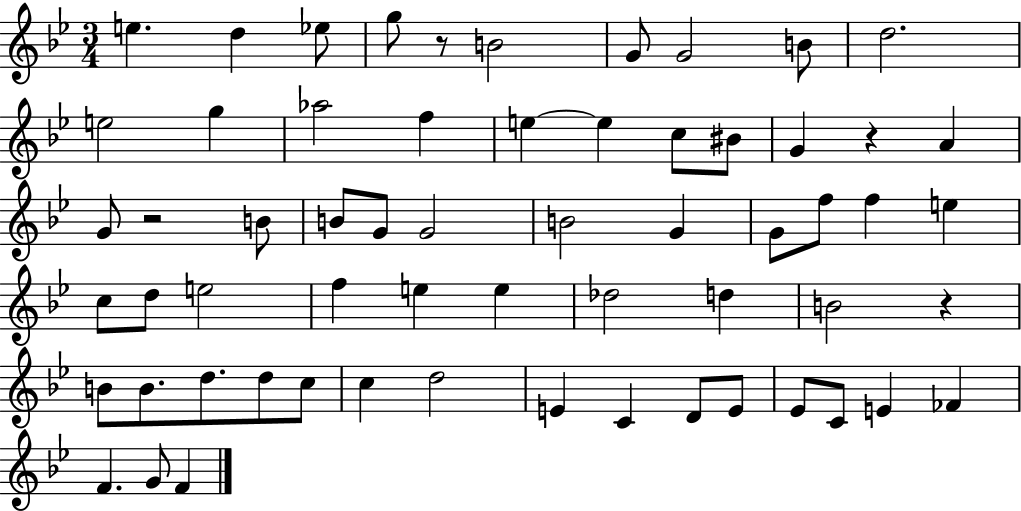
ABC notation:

X:1
T:
M:3/4
L:1/8
K:Bb
=e3 d2 _e | g z =B4 | G G4 =B | d6 |
=e4 g2 | _a4 f2 | =e2- =e2 c ^B | G2 z2 A2 |
G z4 =B | =B G G4 | =B4 G2 | G f f2 =e2 |
c d =e4 | f2 =e2 =e2 | _d4 =d2 | =B4 z2 |
=B =B3/2 d3/2 d c | c2 d4 | =E2 C2 D =E | E C =E2 _F2 |
F3 G F2 |]